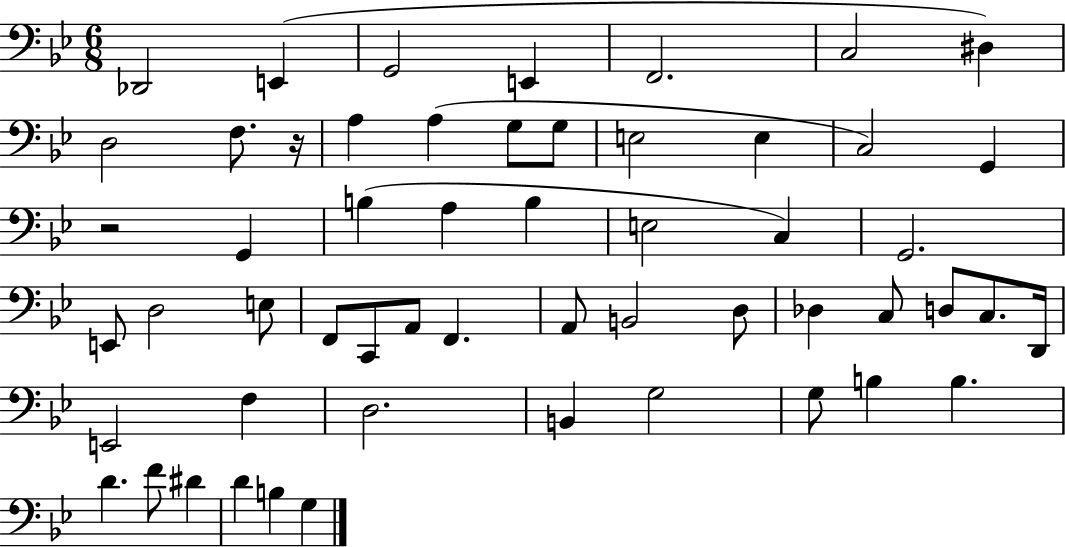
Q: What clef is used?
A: bass